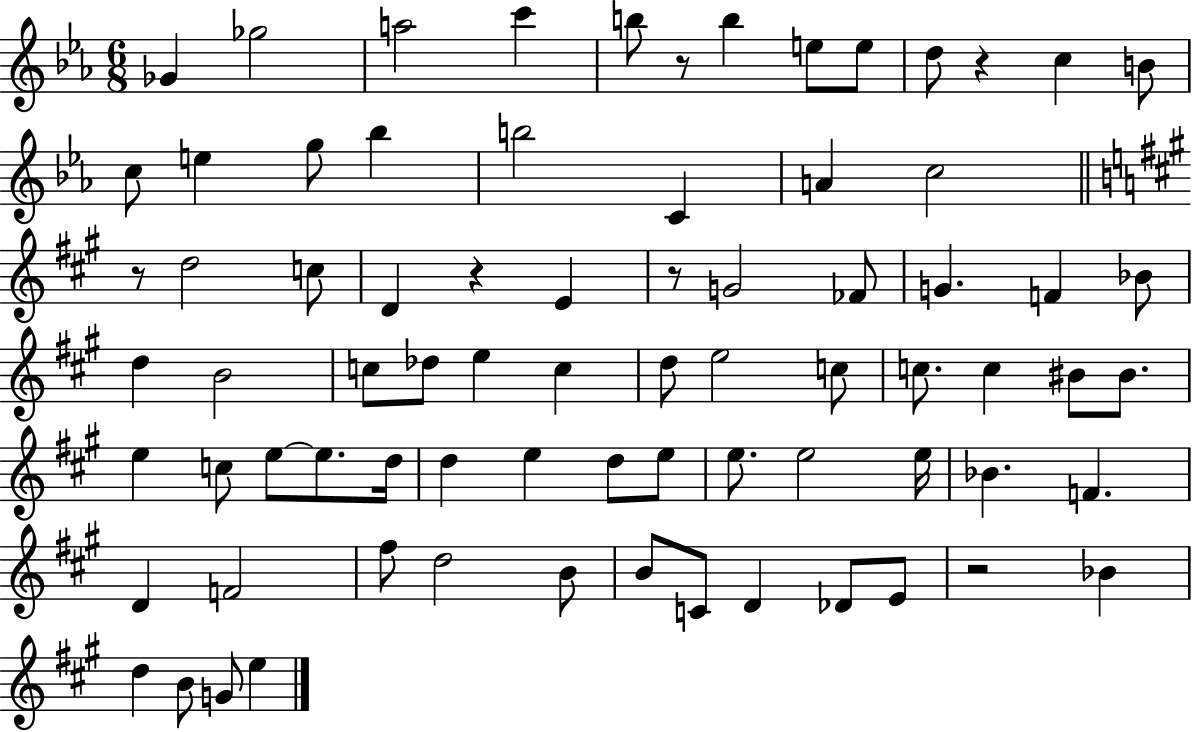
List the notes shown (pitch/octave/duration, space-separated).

Gb4/q Gb5/h A5/h C6/q B5/e R/e B5/q E5/e E5/e D5/e R/q C5/q B4/e C5/e E5/q G5/e Bb5/q B5/h C4/q A4/q C5/h R/e D5/h C5/e D4/q R/q E4/q R/e G4/h Fb4/e G4/q. F4/q Bb4/e D5/q B4/h C5/e Db5/e E5/q C5/q D5/e E5/h C5/e C5/e. C5/q B#4/e B#4/e. E5/q C5/e E5/e E5/e. D5/s D5/q E5/q D5/e E5/e E5/e. E5/h E5/s Bb4/q. F4/q. D4/q F4/h F#5/e D5/h B4/e B4/e C4/e D4/q Db4/e E4/e R/h Bb4/q D5/q B4/e G4/e E5/q